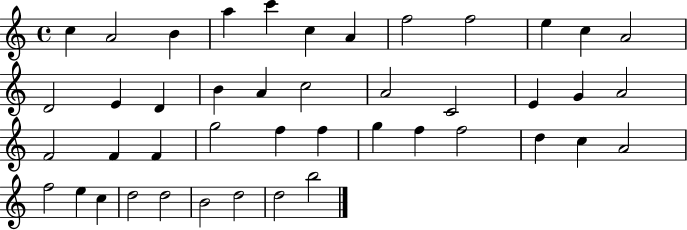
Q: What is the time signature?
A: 4/4